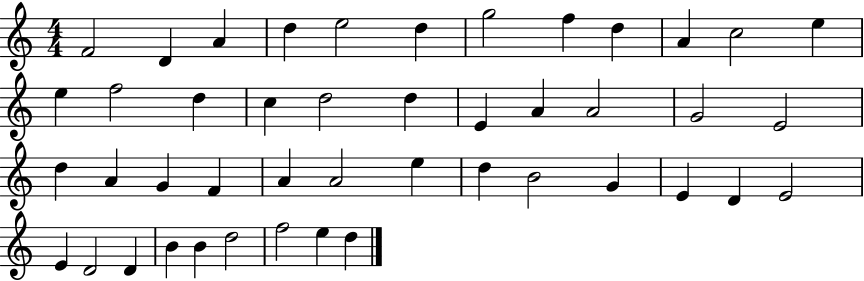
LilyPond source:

{
  \clef treble
  \numericTimeSignature
  \time 4/4
  \key c \major
  f'2 d'4 a'4 | d''4 e''2 d''4 | g''2 f''4 d''4 | a'4 c''2 e''4 | \break e''4 f''2 d''4 | c''4 d''2 d''4 | e'4 a'4 a'2 | g'2 e'2 | \break d''4 a'4 g'4 f'4 | a'4 a'2 e''4 | d''4 b'2 g'4 | e'4 d'4 e'2 | \break e'4 d'2 d'4 | b'4 b'4 d''2 | f''2 e''4 d''4 | \bar "|."
}